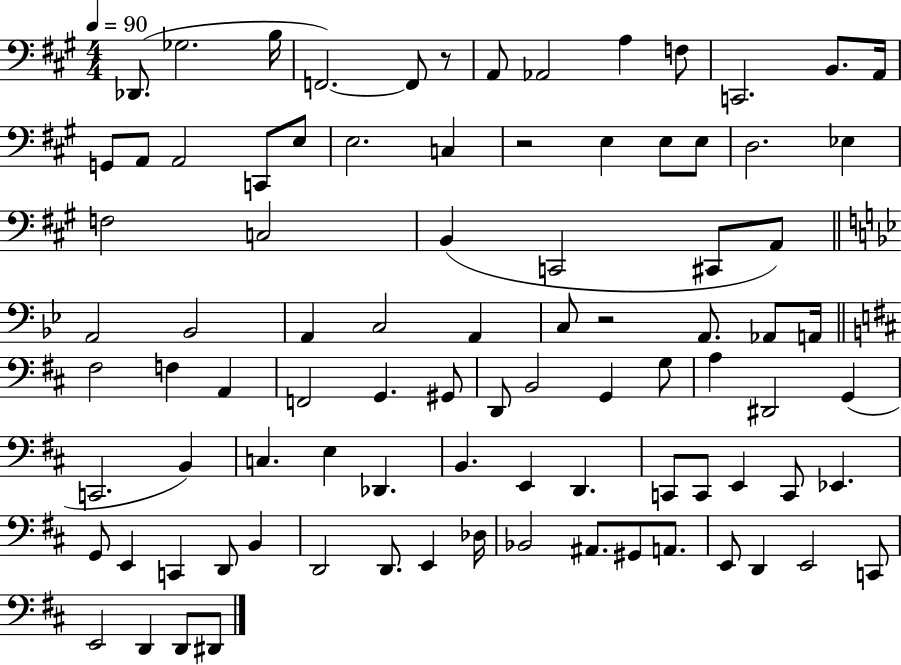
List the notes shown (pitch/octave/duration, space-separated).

Db2/e. Gb3/h. B3/s F2/h. F2/e R/e A2/e Ab2/h A3/q F3/e C2/h. B2/e. A2/s G2/e A2/e A2/h C2/e E3/e E3/h. C3/q R/h E3/q E3/e E3/e D3/h. Eb3/q F3/h C3/h B2/q C2/h C#2/e A2/e A2/h Bb2/h A2/q C3/h A2/q C3/e R/h A2/e. Ab2/e A2/s F#3/h F3/q A2/q F2/h G2/q. G#2/e D2/e B2/h G2/q G3/e A3/q D#2/h G2/q C2/h. B2/q C3/q. E3/q Db2/q. B2/q. E2/q D2/q. C2/e C2/e E2/q C2/e Eb2/q. G2/e E2/q C2/q D2/e B2/q D2/h D2/e. E2/q Db3/s Bb2/h A#2/e. G#2/e A2/e. E2/e D2/q E2/h C2/e E2/h D2/q D2/e D#2/e